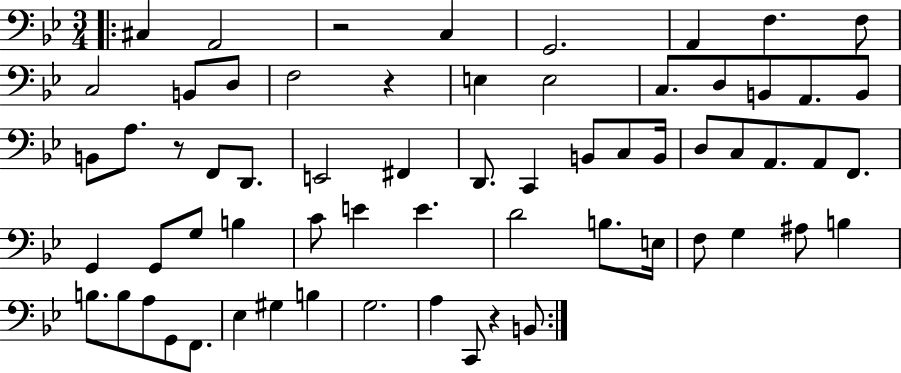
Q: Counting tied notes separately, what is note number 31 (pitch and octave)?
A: C3